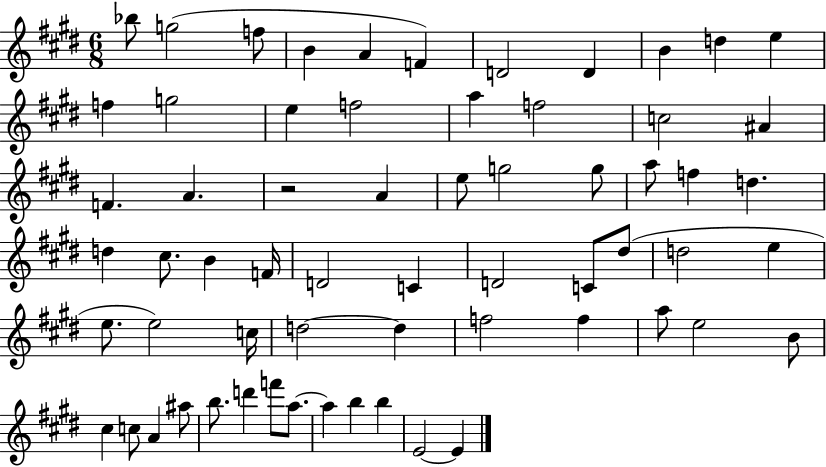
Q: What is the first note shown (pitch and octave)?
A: Bb5